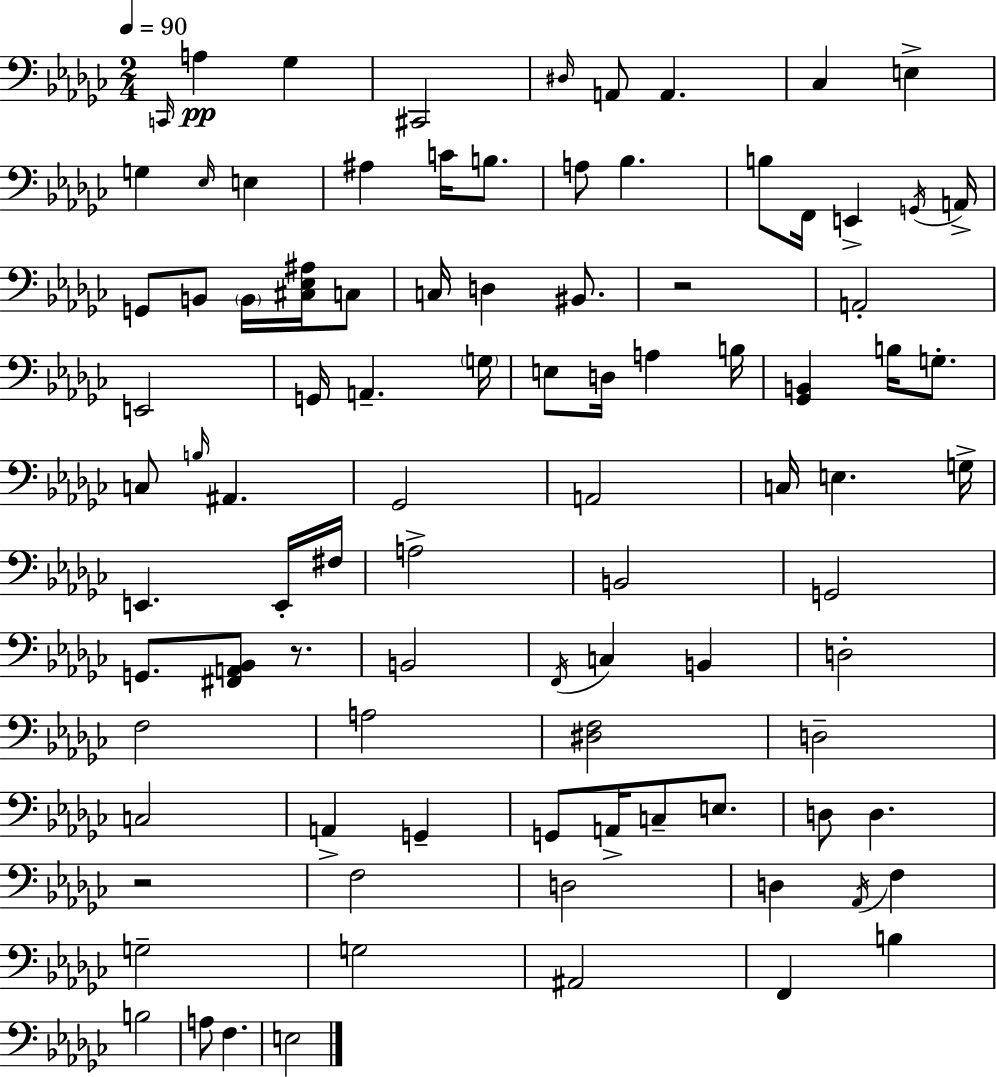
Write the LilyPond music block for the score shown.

{
  \clef bass
  \numericTimeSignature
  \time 2/4
  \key ees \minor
  \tempo 4 = 90
  \grace { c,16 }\pp a4 ges4 | cis,2 | \grace { dis16 } a,8 a,4. | ces4 e4-> | \break g4 \grace { ees16 } e4 | ais4 c'16 b8. | a8 bes4. | b8 f,16 e,4-> \acciaccatura { g,16 } a,16-> | \break g,8 b,8 \parenthesize b,16 <cis ees ais>16 c8 | c16 d4 bis,8. | r2 | a,2-. | \break e,2 | g,16 a,4.-- \parenthesize g16 | e8 d16 a4 b16 | <ges, b,>4 b16 g8.-. | \break c8 \grace { b16 } ais,4. | ges,2 | a,2 | c16 e4. g16-> | \break e,4. e,16-. fis16 | a2-> | b,2 | g,2 | \break g,8. <fis, a, bes,>8 r8. | b,2 | \acciaccatura { f,16 } c4 b,4 | d2-. | \break f2 | a2 | <dis f>2 | d2-- | \break c2 | a,4-> g,4-- | g,8 a,16-> c8-- e8. | d8 d4. | \break r2 | f2 | d2 | d4 \acciaccatura { aes,16 } f4 | \break g2-- | g2 | ais,2 | f,4 b4 | \break b2 | a8 f4. | e2 | \bar "|."
}